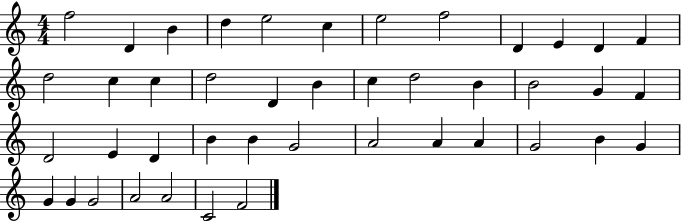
X:1
T:
M:4/4
L:1/8
K:C
f4 D2 B2 | d2 e4 c2 | e4 f4 | D2 E2 D2 F2 |
d4 c2 c2 | d4 D2 B2 | c2 d4 B2 | B4 G2 F2 |
D4 E2 D2 | B2 B2 G4 | A4 A2 A2 | G4 B2 G2 |
G2 G2 G4 | A4 A4 | C4 F4 |]